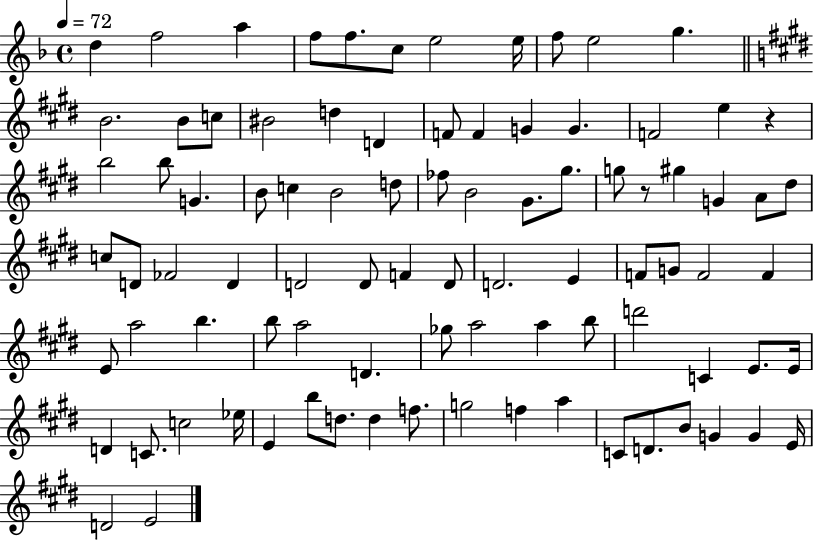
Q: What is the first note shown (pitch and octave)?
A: D5